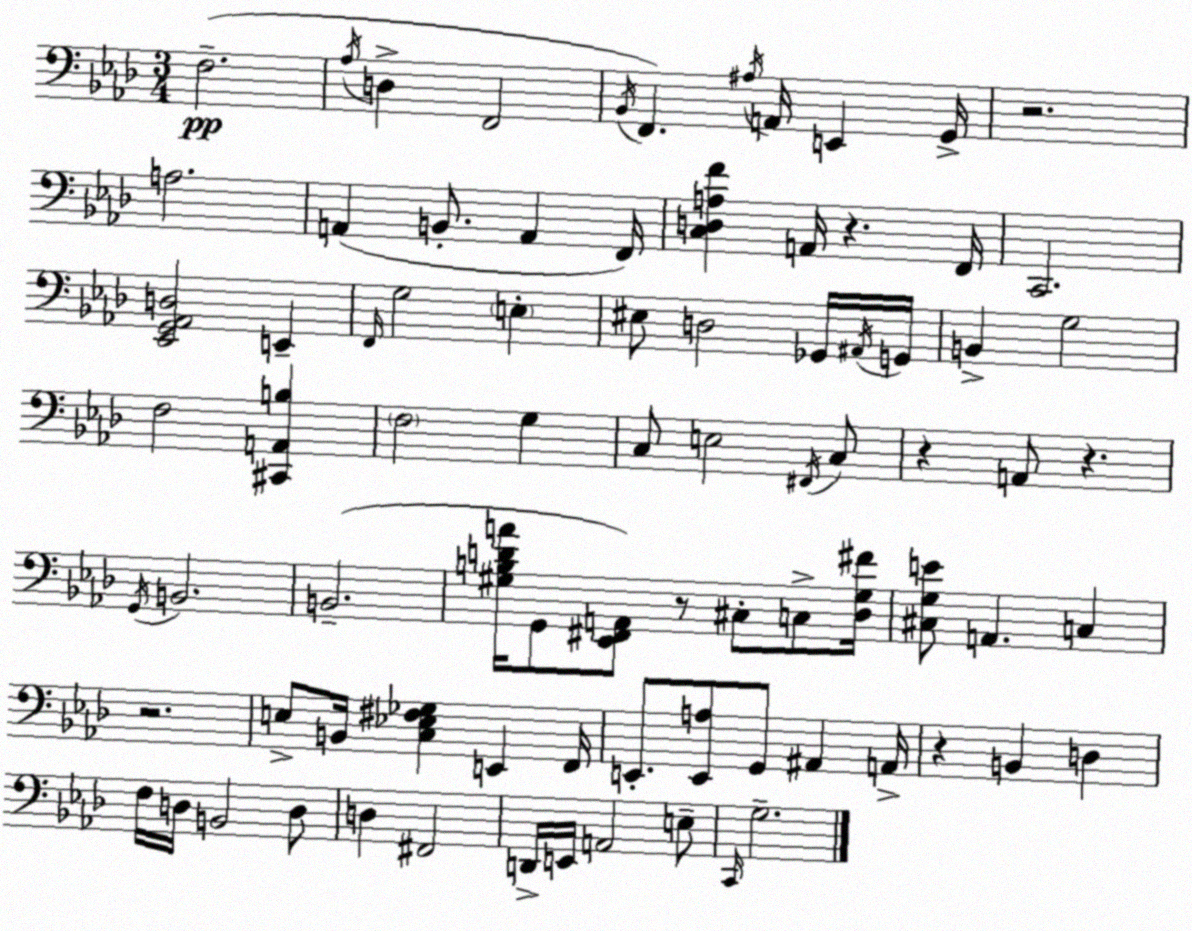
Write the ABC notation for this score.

X:1
T:
M:3/4
L:1/8
K:Ab clef=bass
(!pp!!tenuto!F,6 | {/A,/2} !accent!=D,2 F,,4 | {/B,,/2} F,,3) {/^A,/2} =A,,/2 =E,,2 !accent!G,,/2 | z6 |
=A,6 | (=A,,2 .=B,,3/2 =A,,2 F,,/2) | [C,=D,=A,F]2 =A,,/2 z3 F,,/2 | C,,6 |
[E,,G,,A,,=D,]4 !tenuto!=E,,2 | {F,,/2} G,4 .=E,2 | ^E, =D,4 _G,,/2 {/^A,,/2} =G,,/2 | !accent!=B,,2 G,4 |
F,4 [^C,,=A,,=B,]2 | F,4 G,2 | C, =E,4 {/^F,,/2} C, | z2 =A,, z3 |
{/G,,/2} =B,,6 | (!tenuto!=B,,6 | [^G,=B,=D=A]/2 =G,, [E,,^F,,=A,,]) z .^C, !accent!=C, [_D,^G,^F]/2 | [^C,G,=E] =A,,3 =C,2 |
z6 | !accent!=E, =B,,/2 [C,_E,^F,_G,]2 =E,,2 =F,,/2 | .=E,,3/2 [=E,,=A,] G,, ^A,,2 !accent!=A,,/2 | z2 =B,,2 =D,2 |
F,/2 =D,/2 =B,,4 =D, | =D,2 ^F,,4 | !accent!=D,,/2 =E,,/2 =A,,4 !tenuto!=E, | {C,,/2} !tenuto!G,6 |]